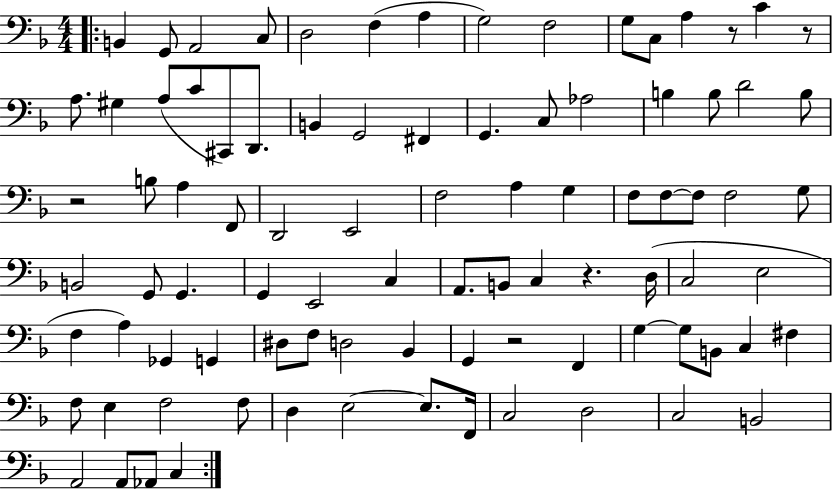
{
  \clef bass
  \numericTimeSignature
  \time 4/4
  \key f \major
  \repeat volta 2 { \bar ".|:" b,4 g,8 a,2 c8 | d2 f4( a4 | g2) f2 | g8 c8 a4 r8 c'4 r8 | \break a8. gis4 a8( c'8 cis,8) d,8. | b,4 g,2 fis,4 | g,4. c8 aes2 | b4 b8 d'2 b8 | \break r2 b8 a4 f,8 | d,2 e,2 | f2 a4 g4 | f8 f8~ f8 f2 g8 | \break b,2 g,8 g,4. | g,4 e,2 c4 | a,8. b,8 c4 r4. d16( | c2 e2 | \break f4 a4) ges,4 g,4 | dis8 f8 d2 bes,4 | g,4 r2 f,4 | g4~ g8 b,8 c4 fis4 | \break f8 e4 f2 f8 | d4 e2~ e8. f,16 | c2 d2 | c2 b,2 | \break a,2 a,8 aes,8 c4 | }
}